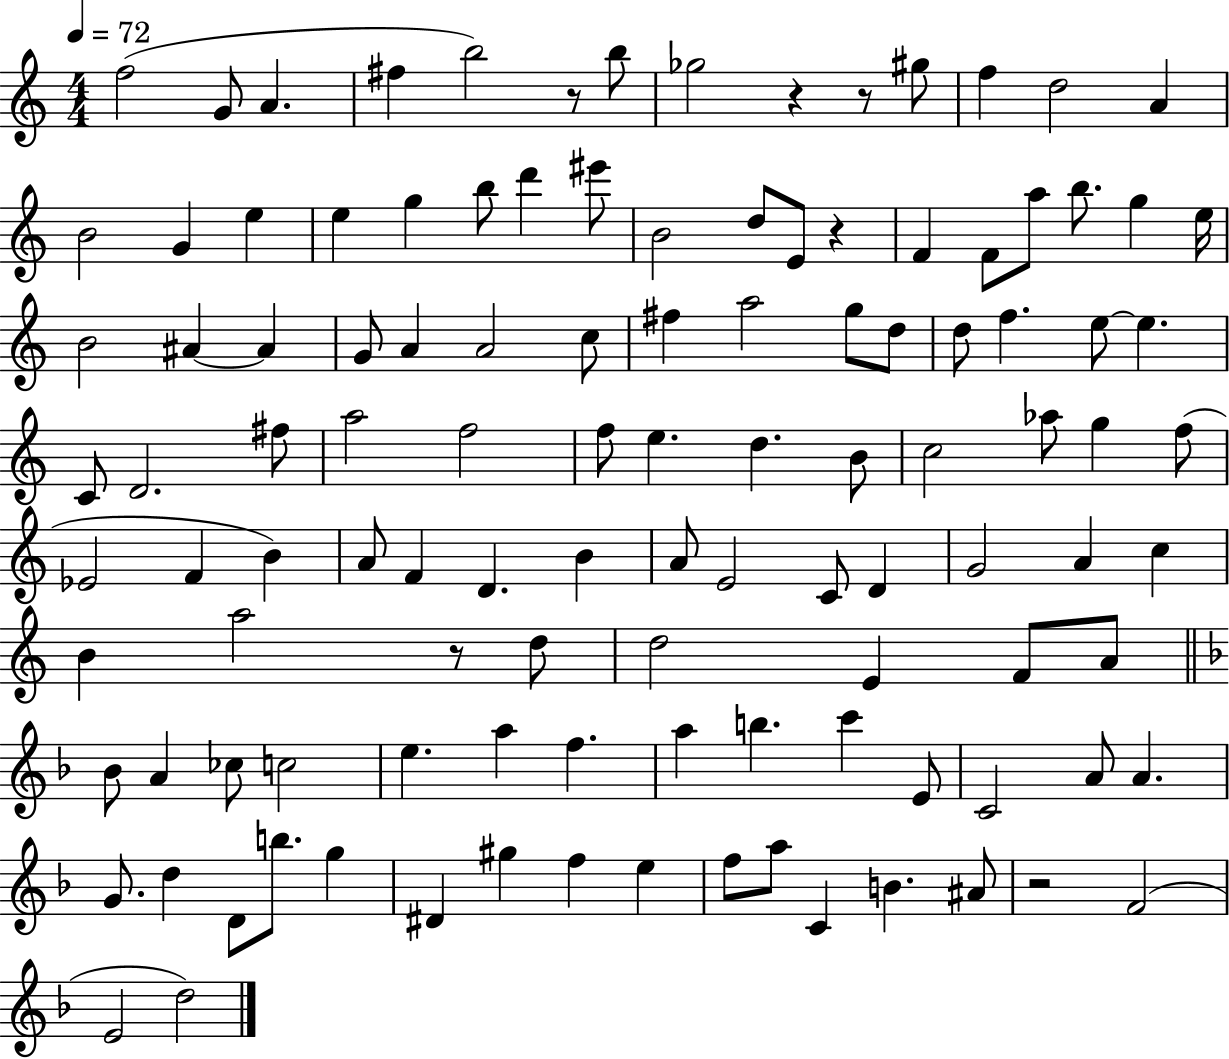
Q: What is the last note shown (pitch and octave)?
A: D5